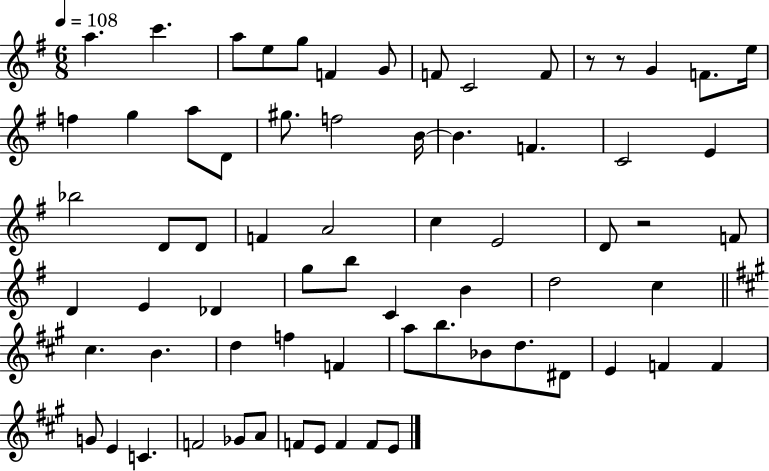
A5/q. C6/q. A5/e E5/e G5/e F4/q G4/e F4/e C4/h F4/e R/e R/e G4/q F4/e. E5/s F5/q G5/q A5/e D4/e G#5/e. F5/h B4/s B4/q. F4/q. C4/h E4/q Bb5/h D4/e D4/e F4/q A4/h C5/q E4/h D4/e R/h F4/e D4/q E4/q Db4/q G5/e B5/e C4/q B4/q D5/h C5/q C#5/q. B4/q. D5/q F5/q F4/q A5/e B5/e. Bb4/e D5/e. D#4/e E4/q F4/q F4/q G4/e E4/q C4/q. F4/h Gb4/e A4/e F4/e E4/e F4/q F4/e E4/e